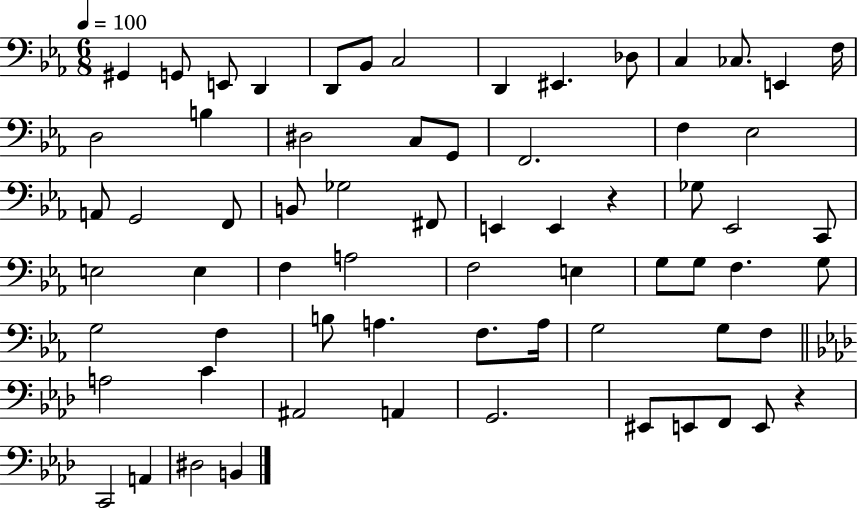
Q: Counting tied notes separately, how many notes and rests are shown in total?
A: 67